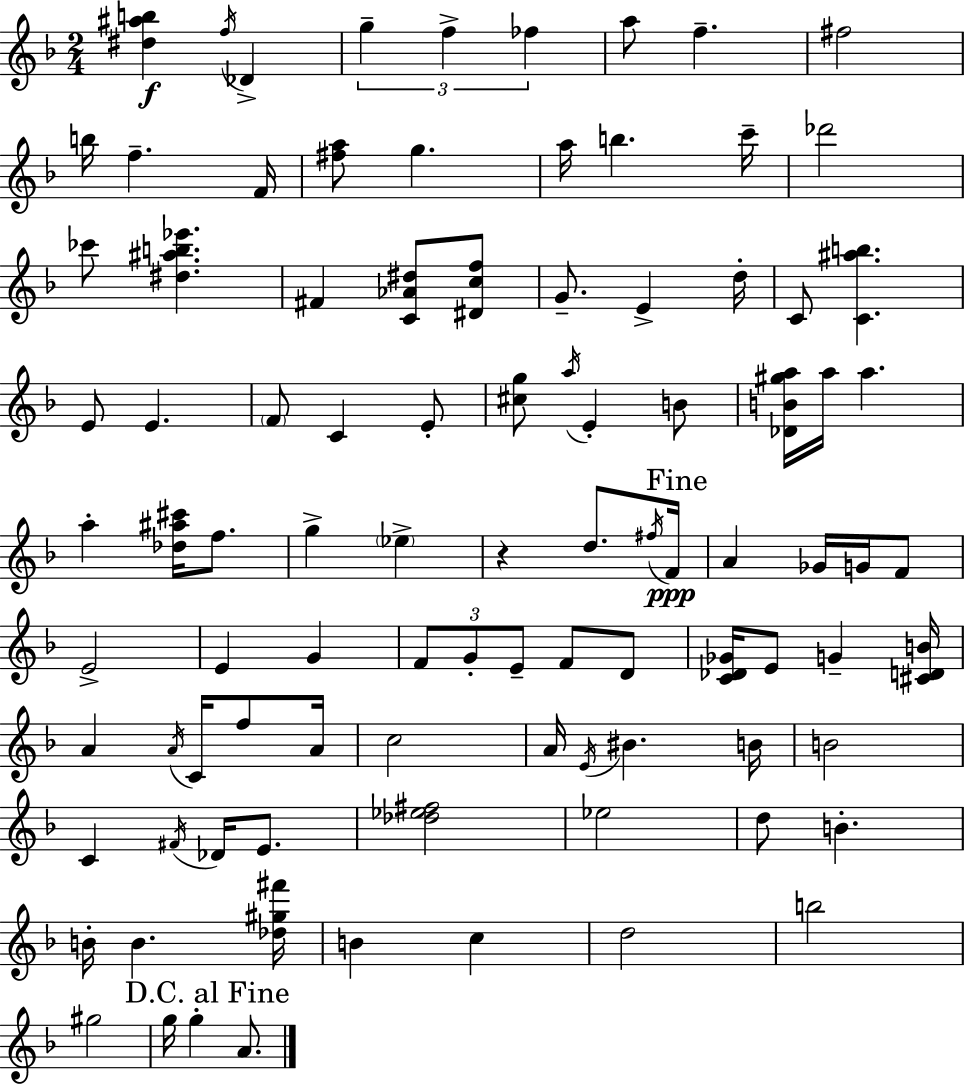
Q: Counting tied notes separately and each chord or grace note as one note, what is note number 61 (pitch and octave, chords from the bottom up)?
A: [C4,Db4,Gb4]